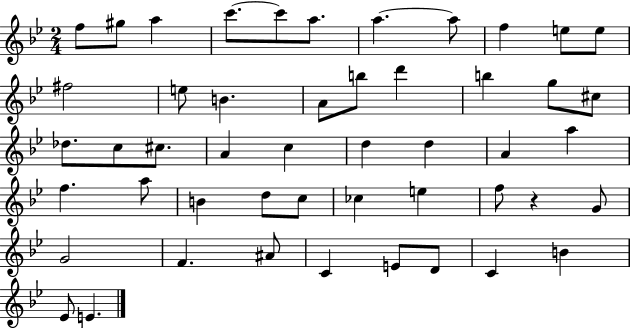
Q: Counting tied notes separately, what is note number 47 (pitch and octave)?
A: Eb4